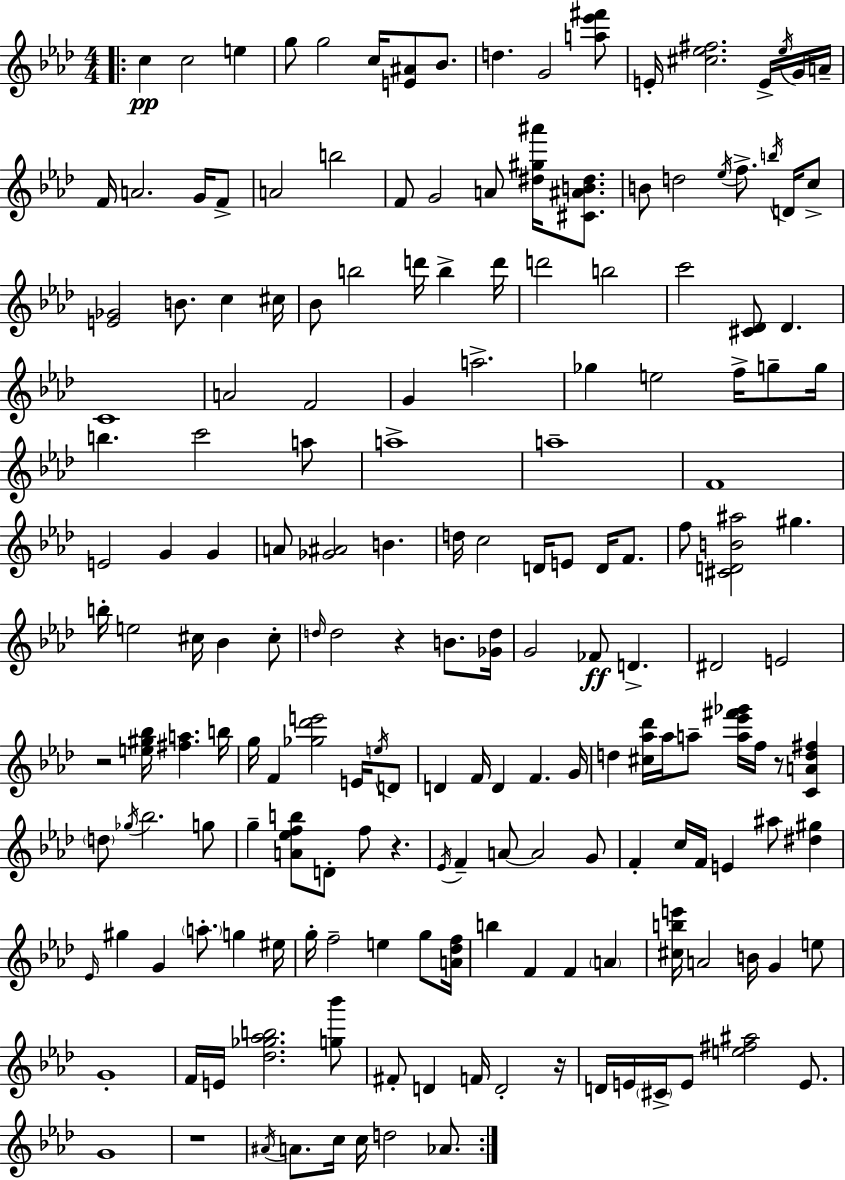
X:1
T:
M:4/4
L:1/8
K:Ab
|: !pp!c2 c4 =e2 | g g4 c/2 [=E^A] B3/2 | =d3 G4 [=ae'^f'] | .=E/2 [^c_e^f]6 !accent!=E/2 {/_e/2} G/2 !tenuto!=A/2 |
F/2 =A6 G/2 !accent!F | =A4 =b4 | F G4 =A [^d^g^a']/2 [^C^A=B^d]3/2 | =B =d4 {/e/2} !accent!f3/2 {/=b/2} =D/2 !accent!c |
[=E_G]4 =B3/2 c2 ^c/2 | B =b4 =d'/2 !accent!=b2 =d'/2 | =d'4 =b4 | c'4 [^CD] D3 |
C8 | =A4 F4 | G2 !accent!=a6 | _g2 =e4 !accent!f/2 !tenuto!=g =g/2 |
=b3 c'4 =a | !accent!=a8 | !tenuto!=a8 | F8 |
=E4 G2 G2 | =A [_G^A]4 =B3 | =d/2 c4 =D/2 =E =D/2 F3/2 | f [^C=D=B^a]4 ^g3 |
.=b/2 =e4 ^c/2 _B2 .^c | {=d/2} =d4 z2 =B3/2 [_G=d]/2 | G4 !ff!_F !accent!=D3 | ^D4 =E4 |
z4 [=e^gb]/2 [^f=a]3 =b/2 | g/2 F2 [_gd'=e']4 =E/2 {/=e/2} =D | =D2 F/2 =D2 F3 G/2 | =d2 [^ca_d']/2 a/2 !tenuto!=a [=ae'^f'_g']/2 =f/2 z [=C=A=d^f]2 |
=d {/_g/2} b6 =g | !tenuto!g2 [=Aef=b] .=D f z3 | {/E/2} !tenuto!F2 =A- =A4 G | .F2 c/2 F/2 =E2 ^a [^d^g]2 |
{E/2} ^g2 =G2 .=a3/2 =g2 ^e/2 | .g/2 !tenuto!f4 =e2 g [=Adf]/2 | =b2 F2 F2 =A2 | [^c=b=e']/2 =A4 =B/2 G2 =e |
.G8 | F/2 =E/2 [d_ga=b]6 [=g_b'] | .^F =D2 =F/2 .=D4 z/2 | =D/2 =E/2 !accent!^C/2 =E [=e^f^a]4 =E3/2 |
G8 | z8 | {/^A/2} =A3/2 c/2 c/2 =d4 _A3/2 :|